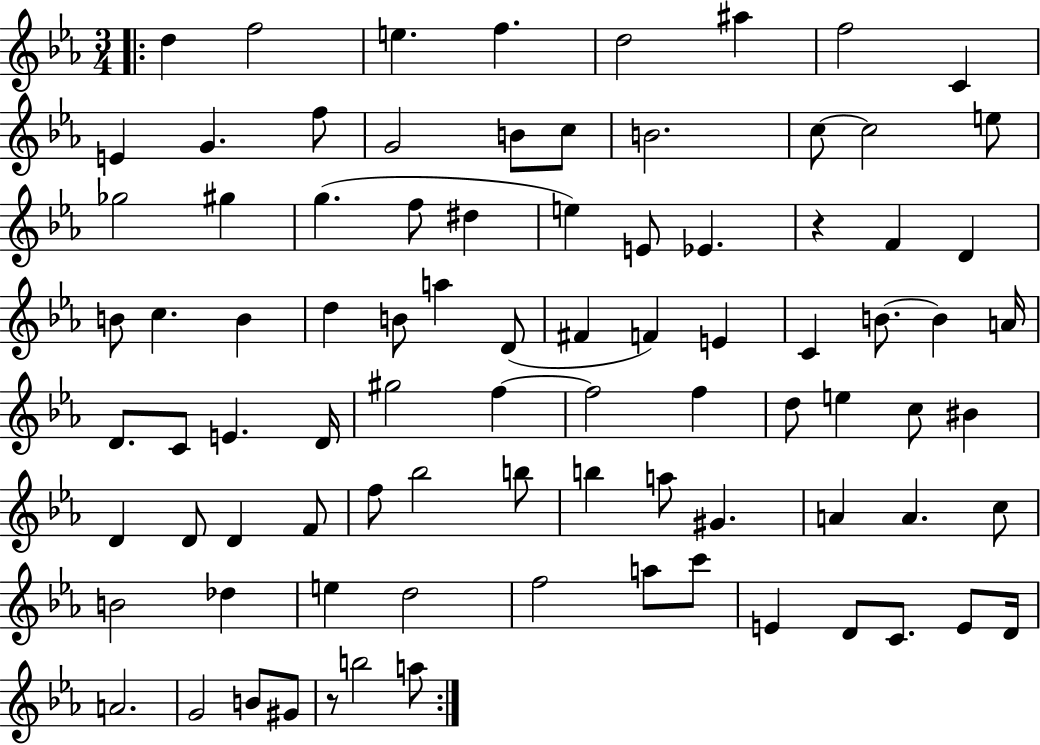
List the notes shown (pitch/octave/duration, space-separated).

D5/q F5/h E5/q. F5/q. D5/h A#5/q F5/h C4/q E4/q G4/q. F5/e G4/h B4/e C5/e B4/h. C5/e C5/h E5/e Gb5/h G#5/q G5/q. F5/e D#5/q E5/q E4/e Eb4/q. R/q F4/q D4/q B4/e C5/q. B4/q D5/q B4/e A5/q D4/e F#4/q F4/q E4/q C4/q B4/e. B4/q A4/s D4/e. C4/e E4/q. D4/s G#5/h F5/q F5/h F5/q D5/e E5/q C5/e B#4/q D4/q D4/e D4/q F4/e F5/e Bb5/h B5/e B5/q A5/e G#4/q. A4/q A4/q. C5/e B4/h Db5/q E5/q D5/h F5/h A5/e C6/e E4/q D4/e C4/e. E4/e D4/s A4/h. G4/h B4/e G#4/e R/e B5/h A5/e